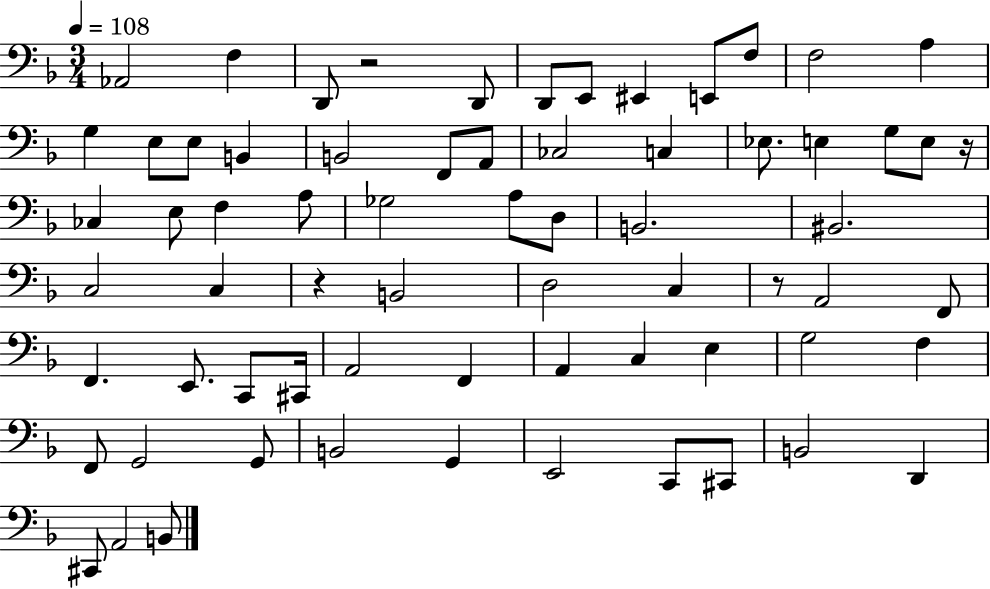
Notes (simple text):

Ab2/h F3/q D2/e R/h D2/e D2/e E2/e E#2/q E2/e F3/e F3/h A3/q G3/q E3/e E3/e B2/q B2/h F2/e A2/e Cb3/h C3/q Eb3/e. E3/q G3/e E3/e R/s Cb3/q E3/e F3/q A3/e Gb3/h A3/e D3/e B2/h. B#2/h. C3/h C3/q R/q B2/h D3/h C3/q R/e A2/h F2/e F2/q. E2/e. C2/e C#2/s A2/h F2/q A2/q C3/q E3/q G3/h F3/q F2/e G2/h G2/e B2/h G2/q E2/h C2/e C#2/e B2/h D2/q C#2/e A2/h B2/e